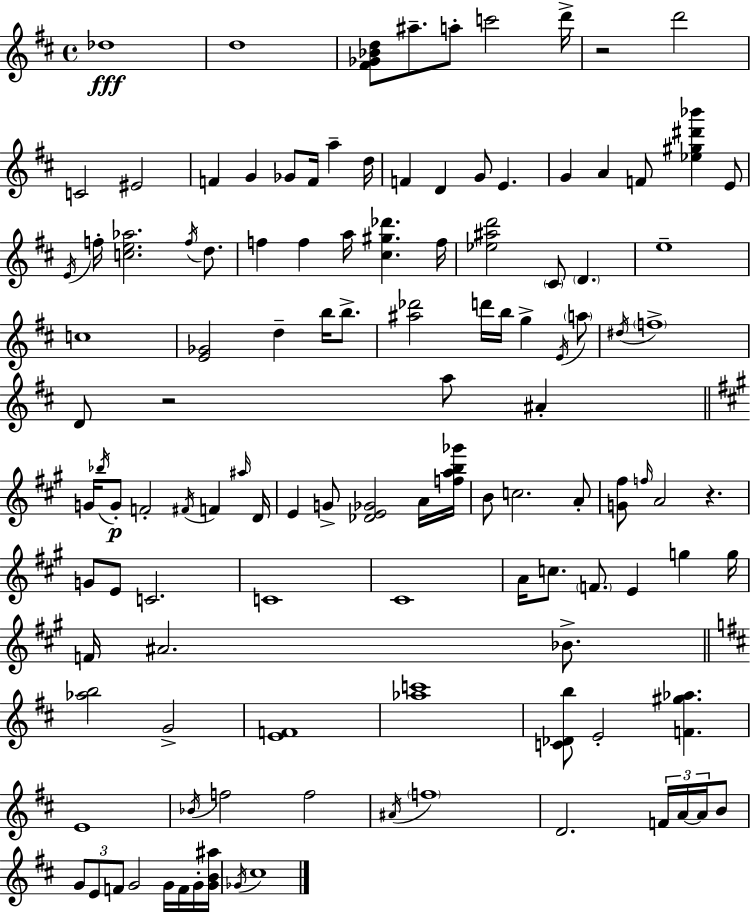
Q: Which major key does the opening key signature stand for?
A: D major